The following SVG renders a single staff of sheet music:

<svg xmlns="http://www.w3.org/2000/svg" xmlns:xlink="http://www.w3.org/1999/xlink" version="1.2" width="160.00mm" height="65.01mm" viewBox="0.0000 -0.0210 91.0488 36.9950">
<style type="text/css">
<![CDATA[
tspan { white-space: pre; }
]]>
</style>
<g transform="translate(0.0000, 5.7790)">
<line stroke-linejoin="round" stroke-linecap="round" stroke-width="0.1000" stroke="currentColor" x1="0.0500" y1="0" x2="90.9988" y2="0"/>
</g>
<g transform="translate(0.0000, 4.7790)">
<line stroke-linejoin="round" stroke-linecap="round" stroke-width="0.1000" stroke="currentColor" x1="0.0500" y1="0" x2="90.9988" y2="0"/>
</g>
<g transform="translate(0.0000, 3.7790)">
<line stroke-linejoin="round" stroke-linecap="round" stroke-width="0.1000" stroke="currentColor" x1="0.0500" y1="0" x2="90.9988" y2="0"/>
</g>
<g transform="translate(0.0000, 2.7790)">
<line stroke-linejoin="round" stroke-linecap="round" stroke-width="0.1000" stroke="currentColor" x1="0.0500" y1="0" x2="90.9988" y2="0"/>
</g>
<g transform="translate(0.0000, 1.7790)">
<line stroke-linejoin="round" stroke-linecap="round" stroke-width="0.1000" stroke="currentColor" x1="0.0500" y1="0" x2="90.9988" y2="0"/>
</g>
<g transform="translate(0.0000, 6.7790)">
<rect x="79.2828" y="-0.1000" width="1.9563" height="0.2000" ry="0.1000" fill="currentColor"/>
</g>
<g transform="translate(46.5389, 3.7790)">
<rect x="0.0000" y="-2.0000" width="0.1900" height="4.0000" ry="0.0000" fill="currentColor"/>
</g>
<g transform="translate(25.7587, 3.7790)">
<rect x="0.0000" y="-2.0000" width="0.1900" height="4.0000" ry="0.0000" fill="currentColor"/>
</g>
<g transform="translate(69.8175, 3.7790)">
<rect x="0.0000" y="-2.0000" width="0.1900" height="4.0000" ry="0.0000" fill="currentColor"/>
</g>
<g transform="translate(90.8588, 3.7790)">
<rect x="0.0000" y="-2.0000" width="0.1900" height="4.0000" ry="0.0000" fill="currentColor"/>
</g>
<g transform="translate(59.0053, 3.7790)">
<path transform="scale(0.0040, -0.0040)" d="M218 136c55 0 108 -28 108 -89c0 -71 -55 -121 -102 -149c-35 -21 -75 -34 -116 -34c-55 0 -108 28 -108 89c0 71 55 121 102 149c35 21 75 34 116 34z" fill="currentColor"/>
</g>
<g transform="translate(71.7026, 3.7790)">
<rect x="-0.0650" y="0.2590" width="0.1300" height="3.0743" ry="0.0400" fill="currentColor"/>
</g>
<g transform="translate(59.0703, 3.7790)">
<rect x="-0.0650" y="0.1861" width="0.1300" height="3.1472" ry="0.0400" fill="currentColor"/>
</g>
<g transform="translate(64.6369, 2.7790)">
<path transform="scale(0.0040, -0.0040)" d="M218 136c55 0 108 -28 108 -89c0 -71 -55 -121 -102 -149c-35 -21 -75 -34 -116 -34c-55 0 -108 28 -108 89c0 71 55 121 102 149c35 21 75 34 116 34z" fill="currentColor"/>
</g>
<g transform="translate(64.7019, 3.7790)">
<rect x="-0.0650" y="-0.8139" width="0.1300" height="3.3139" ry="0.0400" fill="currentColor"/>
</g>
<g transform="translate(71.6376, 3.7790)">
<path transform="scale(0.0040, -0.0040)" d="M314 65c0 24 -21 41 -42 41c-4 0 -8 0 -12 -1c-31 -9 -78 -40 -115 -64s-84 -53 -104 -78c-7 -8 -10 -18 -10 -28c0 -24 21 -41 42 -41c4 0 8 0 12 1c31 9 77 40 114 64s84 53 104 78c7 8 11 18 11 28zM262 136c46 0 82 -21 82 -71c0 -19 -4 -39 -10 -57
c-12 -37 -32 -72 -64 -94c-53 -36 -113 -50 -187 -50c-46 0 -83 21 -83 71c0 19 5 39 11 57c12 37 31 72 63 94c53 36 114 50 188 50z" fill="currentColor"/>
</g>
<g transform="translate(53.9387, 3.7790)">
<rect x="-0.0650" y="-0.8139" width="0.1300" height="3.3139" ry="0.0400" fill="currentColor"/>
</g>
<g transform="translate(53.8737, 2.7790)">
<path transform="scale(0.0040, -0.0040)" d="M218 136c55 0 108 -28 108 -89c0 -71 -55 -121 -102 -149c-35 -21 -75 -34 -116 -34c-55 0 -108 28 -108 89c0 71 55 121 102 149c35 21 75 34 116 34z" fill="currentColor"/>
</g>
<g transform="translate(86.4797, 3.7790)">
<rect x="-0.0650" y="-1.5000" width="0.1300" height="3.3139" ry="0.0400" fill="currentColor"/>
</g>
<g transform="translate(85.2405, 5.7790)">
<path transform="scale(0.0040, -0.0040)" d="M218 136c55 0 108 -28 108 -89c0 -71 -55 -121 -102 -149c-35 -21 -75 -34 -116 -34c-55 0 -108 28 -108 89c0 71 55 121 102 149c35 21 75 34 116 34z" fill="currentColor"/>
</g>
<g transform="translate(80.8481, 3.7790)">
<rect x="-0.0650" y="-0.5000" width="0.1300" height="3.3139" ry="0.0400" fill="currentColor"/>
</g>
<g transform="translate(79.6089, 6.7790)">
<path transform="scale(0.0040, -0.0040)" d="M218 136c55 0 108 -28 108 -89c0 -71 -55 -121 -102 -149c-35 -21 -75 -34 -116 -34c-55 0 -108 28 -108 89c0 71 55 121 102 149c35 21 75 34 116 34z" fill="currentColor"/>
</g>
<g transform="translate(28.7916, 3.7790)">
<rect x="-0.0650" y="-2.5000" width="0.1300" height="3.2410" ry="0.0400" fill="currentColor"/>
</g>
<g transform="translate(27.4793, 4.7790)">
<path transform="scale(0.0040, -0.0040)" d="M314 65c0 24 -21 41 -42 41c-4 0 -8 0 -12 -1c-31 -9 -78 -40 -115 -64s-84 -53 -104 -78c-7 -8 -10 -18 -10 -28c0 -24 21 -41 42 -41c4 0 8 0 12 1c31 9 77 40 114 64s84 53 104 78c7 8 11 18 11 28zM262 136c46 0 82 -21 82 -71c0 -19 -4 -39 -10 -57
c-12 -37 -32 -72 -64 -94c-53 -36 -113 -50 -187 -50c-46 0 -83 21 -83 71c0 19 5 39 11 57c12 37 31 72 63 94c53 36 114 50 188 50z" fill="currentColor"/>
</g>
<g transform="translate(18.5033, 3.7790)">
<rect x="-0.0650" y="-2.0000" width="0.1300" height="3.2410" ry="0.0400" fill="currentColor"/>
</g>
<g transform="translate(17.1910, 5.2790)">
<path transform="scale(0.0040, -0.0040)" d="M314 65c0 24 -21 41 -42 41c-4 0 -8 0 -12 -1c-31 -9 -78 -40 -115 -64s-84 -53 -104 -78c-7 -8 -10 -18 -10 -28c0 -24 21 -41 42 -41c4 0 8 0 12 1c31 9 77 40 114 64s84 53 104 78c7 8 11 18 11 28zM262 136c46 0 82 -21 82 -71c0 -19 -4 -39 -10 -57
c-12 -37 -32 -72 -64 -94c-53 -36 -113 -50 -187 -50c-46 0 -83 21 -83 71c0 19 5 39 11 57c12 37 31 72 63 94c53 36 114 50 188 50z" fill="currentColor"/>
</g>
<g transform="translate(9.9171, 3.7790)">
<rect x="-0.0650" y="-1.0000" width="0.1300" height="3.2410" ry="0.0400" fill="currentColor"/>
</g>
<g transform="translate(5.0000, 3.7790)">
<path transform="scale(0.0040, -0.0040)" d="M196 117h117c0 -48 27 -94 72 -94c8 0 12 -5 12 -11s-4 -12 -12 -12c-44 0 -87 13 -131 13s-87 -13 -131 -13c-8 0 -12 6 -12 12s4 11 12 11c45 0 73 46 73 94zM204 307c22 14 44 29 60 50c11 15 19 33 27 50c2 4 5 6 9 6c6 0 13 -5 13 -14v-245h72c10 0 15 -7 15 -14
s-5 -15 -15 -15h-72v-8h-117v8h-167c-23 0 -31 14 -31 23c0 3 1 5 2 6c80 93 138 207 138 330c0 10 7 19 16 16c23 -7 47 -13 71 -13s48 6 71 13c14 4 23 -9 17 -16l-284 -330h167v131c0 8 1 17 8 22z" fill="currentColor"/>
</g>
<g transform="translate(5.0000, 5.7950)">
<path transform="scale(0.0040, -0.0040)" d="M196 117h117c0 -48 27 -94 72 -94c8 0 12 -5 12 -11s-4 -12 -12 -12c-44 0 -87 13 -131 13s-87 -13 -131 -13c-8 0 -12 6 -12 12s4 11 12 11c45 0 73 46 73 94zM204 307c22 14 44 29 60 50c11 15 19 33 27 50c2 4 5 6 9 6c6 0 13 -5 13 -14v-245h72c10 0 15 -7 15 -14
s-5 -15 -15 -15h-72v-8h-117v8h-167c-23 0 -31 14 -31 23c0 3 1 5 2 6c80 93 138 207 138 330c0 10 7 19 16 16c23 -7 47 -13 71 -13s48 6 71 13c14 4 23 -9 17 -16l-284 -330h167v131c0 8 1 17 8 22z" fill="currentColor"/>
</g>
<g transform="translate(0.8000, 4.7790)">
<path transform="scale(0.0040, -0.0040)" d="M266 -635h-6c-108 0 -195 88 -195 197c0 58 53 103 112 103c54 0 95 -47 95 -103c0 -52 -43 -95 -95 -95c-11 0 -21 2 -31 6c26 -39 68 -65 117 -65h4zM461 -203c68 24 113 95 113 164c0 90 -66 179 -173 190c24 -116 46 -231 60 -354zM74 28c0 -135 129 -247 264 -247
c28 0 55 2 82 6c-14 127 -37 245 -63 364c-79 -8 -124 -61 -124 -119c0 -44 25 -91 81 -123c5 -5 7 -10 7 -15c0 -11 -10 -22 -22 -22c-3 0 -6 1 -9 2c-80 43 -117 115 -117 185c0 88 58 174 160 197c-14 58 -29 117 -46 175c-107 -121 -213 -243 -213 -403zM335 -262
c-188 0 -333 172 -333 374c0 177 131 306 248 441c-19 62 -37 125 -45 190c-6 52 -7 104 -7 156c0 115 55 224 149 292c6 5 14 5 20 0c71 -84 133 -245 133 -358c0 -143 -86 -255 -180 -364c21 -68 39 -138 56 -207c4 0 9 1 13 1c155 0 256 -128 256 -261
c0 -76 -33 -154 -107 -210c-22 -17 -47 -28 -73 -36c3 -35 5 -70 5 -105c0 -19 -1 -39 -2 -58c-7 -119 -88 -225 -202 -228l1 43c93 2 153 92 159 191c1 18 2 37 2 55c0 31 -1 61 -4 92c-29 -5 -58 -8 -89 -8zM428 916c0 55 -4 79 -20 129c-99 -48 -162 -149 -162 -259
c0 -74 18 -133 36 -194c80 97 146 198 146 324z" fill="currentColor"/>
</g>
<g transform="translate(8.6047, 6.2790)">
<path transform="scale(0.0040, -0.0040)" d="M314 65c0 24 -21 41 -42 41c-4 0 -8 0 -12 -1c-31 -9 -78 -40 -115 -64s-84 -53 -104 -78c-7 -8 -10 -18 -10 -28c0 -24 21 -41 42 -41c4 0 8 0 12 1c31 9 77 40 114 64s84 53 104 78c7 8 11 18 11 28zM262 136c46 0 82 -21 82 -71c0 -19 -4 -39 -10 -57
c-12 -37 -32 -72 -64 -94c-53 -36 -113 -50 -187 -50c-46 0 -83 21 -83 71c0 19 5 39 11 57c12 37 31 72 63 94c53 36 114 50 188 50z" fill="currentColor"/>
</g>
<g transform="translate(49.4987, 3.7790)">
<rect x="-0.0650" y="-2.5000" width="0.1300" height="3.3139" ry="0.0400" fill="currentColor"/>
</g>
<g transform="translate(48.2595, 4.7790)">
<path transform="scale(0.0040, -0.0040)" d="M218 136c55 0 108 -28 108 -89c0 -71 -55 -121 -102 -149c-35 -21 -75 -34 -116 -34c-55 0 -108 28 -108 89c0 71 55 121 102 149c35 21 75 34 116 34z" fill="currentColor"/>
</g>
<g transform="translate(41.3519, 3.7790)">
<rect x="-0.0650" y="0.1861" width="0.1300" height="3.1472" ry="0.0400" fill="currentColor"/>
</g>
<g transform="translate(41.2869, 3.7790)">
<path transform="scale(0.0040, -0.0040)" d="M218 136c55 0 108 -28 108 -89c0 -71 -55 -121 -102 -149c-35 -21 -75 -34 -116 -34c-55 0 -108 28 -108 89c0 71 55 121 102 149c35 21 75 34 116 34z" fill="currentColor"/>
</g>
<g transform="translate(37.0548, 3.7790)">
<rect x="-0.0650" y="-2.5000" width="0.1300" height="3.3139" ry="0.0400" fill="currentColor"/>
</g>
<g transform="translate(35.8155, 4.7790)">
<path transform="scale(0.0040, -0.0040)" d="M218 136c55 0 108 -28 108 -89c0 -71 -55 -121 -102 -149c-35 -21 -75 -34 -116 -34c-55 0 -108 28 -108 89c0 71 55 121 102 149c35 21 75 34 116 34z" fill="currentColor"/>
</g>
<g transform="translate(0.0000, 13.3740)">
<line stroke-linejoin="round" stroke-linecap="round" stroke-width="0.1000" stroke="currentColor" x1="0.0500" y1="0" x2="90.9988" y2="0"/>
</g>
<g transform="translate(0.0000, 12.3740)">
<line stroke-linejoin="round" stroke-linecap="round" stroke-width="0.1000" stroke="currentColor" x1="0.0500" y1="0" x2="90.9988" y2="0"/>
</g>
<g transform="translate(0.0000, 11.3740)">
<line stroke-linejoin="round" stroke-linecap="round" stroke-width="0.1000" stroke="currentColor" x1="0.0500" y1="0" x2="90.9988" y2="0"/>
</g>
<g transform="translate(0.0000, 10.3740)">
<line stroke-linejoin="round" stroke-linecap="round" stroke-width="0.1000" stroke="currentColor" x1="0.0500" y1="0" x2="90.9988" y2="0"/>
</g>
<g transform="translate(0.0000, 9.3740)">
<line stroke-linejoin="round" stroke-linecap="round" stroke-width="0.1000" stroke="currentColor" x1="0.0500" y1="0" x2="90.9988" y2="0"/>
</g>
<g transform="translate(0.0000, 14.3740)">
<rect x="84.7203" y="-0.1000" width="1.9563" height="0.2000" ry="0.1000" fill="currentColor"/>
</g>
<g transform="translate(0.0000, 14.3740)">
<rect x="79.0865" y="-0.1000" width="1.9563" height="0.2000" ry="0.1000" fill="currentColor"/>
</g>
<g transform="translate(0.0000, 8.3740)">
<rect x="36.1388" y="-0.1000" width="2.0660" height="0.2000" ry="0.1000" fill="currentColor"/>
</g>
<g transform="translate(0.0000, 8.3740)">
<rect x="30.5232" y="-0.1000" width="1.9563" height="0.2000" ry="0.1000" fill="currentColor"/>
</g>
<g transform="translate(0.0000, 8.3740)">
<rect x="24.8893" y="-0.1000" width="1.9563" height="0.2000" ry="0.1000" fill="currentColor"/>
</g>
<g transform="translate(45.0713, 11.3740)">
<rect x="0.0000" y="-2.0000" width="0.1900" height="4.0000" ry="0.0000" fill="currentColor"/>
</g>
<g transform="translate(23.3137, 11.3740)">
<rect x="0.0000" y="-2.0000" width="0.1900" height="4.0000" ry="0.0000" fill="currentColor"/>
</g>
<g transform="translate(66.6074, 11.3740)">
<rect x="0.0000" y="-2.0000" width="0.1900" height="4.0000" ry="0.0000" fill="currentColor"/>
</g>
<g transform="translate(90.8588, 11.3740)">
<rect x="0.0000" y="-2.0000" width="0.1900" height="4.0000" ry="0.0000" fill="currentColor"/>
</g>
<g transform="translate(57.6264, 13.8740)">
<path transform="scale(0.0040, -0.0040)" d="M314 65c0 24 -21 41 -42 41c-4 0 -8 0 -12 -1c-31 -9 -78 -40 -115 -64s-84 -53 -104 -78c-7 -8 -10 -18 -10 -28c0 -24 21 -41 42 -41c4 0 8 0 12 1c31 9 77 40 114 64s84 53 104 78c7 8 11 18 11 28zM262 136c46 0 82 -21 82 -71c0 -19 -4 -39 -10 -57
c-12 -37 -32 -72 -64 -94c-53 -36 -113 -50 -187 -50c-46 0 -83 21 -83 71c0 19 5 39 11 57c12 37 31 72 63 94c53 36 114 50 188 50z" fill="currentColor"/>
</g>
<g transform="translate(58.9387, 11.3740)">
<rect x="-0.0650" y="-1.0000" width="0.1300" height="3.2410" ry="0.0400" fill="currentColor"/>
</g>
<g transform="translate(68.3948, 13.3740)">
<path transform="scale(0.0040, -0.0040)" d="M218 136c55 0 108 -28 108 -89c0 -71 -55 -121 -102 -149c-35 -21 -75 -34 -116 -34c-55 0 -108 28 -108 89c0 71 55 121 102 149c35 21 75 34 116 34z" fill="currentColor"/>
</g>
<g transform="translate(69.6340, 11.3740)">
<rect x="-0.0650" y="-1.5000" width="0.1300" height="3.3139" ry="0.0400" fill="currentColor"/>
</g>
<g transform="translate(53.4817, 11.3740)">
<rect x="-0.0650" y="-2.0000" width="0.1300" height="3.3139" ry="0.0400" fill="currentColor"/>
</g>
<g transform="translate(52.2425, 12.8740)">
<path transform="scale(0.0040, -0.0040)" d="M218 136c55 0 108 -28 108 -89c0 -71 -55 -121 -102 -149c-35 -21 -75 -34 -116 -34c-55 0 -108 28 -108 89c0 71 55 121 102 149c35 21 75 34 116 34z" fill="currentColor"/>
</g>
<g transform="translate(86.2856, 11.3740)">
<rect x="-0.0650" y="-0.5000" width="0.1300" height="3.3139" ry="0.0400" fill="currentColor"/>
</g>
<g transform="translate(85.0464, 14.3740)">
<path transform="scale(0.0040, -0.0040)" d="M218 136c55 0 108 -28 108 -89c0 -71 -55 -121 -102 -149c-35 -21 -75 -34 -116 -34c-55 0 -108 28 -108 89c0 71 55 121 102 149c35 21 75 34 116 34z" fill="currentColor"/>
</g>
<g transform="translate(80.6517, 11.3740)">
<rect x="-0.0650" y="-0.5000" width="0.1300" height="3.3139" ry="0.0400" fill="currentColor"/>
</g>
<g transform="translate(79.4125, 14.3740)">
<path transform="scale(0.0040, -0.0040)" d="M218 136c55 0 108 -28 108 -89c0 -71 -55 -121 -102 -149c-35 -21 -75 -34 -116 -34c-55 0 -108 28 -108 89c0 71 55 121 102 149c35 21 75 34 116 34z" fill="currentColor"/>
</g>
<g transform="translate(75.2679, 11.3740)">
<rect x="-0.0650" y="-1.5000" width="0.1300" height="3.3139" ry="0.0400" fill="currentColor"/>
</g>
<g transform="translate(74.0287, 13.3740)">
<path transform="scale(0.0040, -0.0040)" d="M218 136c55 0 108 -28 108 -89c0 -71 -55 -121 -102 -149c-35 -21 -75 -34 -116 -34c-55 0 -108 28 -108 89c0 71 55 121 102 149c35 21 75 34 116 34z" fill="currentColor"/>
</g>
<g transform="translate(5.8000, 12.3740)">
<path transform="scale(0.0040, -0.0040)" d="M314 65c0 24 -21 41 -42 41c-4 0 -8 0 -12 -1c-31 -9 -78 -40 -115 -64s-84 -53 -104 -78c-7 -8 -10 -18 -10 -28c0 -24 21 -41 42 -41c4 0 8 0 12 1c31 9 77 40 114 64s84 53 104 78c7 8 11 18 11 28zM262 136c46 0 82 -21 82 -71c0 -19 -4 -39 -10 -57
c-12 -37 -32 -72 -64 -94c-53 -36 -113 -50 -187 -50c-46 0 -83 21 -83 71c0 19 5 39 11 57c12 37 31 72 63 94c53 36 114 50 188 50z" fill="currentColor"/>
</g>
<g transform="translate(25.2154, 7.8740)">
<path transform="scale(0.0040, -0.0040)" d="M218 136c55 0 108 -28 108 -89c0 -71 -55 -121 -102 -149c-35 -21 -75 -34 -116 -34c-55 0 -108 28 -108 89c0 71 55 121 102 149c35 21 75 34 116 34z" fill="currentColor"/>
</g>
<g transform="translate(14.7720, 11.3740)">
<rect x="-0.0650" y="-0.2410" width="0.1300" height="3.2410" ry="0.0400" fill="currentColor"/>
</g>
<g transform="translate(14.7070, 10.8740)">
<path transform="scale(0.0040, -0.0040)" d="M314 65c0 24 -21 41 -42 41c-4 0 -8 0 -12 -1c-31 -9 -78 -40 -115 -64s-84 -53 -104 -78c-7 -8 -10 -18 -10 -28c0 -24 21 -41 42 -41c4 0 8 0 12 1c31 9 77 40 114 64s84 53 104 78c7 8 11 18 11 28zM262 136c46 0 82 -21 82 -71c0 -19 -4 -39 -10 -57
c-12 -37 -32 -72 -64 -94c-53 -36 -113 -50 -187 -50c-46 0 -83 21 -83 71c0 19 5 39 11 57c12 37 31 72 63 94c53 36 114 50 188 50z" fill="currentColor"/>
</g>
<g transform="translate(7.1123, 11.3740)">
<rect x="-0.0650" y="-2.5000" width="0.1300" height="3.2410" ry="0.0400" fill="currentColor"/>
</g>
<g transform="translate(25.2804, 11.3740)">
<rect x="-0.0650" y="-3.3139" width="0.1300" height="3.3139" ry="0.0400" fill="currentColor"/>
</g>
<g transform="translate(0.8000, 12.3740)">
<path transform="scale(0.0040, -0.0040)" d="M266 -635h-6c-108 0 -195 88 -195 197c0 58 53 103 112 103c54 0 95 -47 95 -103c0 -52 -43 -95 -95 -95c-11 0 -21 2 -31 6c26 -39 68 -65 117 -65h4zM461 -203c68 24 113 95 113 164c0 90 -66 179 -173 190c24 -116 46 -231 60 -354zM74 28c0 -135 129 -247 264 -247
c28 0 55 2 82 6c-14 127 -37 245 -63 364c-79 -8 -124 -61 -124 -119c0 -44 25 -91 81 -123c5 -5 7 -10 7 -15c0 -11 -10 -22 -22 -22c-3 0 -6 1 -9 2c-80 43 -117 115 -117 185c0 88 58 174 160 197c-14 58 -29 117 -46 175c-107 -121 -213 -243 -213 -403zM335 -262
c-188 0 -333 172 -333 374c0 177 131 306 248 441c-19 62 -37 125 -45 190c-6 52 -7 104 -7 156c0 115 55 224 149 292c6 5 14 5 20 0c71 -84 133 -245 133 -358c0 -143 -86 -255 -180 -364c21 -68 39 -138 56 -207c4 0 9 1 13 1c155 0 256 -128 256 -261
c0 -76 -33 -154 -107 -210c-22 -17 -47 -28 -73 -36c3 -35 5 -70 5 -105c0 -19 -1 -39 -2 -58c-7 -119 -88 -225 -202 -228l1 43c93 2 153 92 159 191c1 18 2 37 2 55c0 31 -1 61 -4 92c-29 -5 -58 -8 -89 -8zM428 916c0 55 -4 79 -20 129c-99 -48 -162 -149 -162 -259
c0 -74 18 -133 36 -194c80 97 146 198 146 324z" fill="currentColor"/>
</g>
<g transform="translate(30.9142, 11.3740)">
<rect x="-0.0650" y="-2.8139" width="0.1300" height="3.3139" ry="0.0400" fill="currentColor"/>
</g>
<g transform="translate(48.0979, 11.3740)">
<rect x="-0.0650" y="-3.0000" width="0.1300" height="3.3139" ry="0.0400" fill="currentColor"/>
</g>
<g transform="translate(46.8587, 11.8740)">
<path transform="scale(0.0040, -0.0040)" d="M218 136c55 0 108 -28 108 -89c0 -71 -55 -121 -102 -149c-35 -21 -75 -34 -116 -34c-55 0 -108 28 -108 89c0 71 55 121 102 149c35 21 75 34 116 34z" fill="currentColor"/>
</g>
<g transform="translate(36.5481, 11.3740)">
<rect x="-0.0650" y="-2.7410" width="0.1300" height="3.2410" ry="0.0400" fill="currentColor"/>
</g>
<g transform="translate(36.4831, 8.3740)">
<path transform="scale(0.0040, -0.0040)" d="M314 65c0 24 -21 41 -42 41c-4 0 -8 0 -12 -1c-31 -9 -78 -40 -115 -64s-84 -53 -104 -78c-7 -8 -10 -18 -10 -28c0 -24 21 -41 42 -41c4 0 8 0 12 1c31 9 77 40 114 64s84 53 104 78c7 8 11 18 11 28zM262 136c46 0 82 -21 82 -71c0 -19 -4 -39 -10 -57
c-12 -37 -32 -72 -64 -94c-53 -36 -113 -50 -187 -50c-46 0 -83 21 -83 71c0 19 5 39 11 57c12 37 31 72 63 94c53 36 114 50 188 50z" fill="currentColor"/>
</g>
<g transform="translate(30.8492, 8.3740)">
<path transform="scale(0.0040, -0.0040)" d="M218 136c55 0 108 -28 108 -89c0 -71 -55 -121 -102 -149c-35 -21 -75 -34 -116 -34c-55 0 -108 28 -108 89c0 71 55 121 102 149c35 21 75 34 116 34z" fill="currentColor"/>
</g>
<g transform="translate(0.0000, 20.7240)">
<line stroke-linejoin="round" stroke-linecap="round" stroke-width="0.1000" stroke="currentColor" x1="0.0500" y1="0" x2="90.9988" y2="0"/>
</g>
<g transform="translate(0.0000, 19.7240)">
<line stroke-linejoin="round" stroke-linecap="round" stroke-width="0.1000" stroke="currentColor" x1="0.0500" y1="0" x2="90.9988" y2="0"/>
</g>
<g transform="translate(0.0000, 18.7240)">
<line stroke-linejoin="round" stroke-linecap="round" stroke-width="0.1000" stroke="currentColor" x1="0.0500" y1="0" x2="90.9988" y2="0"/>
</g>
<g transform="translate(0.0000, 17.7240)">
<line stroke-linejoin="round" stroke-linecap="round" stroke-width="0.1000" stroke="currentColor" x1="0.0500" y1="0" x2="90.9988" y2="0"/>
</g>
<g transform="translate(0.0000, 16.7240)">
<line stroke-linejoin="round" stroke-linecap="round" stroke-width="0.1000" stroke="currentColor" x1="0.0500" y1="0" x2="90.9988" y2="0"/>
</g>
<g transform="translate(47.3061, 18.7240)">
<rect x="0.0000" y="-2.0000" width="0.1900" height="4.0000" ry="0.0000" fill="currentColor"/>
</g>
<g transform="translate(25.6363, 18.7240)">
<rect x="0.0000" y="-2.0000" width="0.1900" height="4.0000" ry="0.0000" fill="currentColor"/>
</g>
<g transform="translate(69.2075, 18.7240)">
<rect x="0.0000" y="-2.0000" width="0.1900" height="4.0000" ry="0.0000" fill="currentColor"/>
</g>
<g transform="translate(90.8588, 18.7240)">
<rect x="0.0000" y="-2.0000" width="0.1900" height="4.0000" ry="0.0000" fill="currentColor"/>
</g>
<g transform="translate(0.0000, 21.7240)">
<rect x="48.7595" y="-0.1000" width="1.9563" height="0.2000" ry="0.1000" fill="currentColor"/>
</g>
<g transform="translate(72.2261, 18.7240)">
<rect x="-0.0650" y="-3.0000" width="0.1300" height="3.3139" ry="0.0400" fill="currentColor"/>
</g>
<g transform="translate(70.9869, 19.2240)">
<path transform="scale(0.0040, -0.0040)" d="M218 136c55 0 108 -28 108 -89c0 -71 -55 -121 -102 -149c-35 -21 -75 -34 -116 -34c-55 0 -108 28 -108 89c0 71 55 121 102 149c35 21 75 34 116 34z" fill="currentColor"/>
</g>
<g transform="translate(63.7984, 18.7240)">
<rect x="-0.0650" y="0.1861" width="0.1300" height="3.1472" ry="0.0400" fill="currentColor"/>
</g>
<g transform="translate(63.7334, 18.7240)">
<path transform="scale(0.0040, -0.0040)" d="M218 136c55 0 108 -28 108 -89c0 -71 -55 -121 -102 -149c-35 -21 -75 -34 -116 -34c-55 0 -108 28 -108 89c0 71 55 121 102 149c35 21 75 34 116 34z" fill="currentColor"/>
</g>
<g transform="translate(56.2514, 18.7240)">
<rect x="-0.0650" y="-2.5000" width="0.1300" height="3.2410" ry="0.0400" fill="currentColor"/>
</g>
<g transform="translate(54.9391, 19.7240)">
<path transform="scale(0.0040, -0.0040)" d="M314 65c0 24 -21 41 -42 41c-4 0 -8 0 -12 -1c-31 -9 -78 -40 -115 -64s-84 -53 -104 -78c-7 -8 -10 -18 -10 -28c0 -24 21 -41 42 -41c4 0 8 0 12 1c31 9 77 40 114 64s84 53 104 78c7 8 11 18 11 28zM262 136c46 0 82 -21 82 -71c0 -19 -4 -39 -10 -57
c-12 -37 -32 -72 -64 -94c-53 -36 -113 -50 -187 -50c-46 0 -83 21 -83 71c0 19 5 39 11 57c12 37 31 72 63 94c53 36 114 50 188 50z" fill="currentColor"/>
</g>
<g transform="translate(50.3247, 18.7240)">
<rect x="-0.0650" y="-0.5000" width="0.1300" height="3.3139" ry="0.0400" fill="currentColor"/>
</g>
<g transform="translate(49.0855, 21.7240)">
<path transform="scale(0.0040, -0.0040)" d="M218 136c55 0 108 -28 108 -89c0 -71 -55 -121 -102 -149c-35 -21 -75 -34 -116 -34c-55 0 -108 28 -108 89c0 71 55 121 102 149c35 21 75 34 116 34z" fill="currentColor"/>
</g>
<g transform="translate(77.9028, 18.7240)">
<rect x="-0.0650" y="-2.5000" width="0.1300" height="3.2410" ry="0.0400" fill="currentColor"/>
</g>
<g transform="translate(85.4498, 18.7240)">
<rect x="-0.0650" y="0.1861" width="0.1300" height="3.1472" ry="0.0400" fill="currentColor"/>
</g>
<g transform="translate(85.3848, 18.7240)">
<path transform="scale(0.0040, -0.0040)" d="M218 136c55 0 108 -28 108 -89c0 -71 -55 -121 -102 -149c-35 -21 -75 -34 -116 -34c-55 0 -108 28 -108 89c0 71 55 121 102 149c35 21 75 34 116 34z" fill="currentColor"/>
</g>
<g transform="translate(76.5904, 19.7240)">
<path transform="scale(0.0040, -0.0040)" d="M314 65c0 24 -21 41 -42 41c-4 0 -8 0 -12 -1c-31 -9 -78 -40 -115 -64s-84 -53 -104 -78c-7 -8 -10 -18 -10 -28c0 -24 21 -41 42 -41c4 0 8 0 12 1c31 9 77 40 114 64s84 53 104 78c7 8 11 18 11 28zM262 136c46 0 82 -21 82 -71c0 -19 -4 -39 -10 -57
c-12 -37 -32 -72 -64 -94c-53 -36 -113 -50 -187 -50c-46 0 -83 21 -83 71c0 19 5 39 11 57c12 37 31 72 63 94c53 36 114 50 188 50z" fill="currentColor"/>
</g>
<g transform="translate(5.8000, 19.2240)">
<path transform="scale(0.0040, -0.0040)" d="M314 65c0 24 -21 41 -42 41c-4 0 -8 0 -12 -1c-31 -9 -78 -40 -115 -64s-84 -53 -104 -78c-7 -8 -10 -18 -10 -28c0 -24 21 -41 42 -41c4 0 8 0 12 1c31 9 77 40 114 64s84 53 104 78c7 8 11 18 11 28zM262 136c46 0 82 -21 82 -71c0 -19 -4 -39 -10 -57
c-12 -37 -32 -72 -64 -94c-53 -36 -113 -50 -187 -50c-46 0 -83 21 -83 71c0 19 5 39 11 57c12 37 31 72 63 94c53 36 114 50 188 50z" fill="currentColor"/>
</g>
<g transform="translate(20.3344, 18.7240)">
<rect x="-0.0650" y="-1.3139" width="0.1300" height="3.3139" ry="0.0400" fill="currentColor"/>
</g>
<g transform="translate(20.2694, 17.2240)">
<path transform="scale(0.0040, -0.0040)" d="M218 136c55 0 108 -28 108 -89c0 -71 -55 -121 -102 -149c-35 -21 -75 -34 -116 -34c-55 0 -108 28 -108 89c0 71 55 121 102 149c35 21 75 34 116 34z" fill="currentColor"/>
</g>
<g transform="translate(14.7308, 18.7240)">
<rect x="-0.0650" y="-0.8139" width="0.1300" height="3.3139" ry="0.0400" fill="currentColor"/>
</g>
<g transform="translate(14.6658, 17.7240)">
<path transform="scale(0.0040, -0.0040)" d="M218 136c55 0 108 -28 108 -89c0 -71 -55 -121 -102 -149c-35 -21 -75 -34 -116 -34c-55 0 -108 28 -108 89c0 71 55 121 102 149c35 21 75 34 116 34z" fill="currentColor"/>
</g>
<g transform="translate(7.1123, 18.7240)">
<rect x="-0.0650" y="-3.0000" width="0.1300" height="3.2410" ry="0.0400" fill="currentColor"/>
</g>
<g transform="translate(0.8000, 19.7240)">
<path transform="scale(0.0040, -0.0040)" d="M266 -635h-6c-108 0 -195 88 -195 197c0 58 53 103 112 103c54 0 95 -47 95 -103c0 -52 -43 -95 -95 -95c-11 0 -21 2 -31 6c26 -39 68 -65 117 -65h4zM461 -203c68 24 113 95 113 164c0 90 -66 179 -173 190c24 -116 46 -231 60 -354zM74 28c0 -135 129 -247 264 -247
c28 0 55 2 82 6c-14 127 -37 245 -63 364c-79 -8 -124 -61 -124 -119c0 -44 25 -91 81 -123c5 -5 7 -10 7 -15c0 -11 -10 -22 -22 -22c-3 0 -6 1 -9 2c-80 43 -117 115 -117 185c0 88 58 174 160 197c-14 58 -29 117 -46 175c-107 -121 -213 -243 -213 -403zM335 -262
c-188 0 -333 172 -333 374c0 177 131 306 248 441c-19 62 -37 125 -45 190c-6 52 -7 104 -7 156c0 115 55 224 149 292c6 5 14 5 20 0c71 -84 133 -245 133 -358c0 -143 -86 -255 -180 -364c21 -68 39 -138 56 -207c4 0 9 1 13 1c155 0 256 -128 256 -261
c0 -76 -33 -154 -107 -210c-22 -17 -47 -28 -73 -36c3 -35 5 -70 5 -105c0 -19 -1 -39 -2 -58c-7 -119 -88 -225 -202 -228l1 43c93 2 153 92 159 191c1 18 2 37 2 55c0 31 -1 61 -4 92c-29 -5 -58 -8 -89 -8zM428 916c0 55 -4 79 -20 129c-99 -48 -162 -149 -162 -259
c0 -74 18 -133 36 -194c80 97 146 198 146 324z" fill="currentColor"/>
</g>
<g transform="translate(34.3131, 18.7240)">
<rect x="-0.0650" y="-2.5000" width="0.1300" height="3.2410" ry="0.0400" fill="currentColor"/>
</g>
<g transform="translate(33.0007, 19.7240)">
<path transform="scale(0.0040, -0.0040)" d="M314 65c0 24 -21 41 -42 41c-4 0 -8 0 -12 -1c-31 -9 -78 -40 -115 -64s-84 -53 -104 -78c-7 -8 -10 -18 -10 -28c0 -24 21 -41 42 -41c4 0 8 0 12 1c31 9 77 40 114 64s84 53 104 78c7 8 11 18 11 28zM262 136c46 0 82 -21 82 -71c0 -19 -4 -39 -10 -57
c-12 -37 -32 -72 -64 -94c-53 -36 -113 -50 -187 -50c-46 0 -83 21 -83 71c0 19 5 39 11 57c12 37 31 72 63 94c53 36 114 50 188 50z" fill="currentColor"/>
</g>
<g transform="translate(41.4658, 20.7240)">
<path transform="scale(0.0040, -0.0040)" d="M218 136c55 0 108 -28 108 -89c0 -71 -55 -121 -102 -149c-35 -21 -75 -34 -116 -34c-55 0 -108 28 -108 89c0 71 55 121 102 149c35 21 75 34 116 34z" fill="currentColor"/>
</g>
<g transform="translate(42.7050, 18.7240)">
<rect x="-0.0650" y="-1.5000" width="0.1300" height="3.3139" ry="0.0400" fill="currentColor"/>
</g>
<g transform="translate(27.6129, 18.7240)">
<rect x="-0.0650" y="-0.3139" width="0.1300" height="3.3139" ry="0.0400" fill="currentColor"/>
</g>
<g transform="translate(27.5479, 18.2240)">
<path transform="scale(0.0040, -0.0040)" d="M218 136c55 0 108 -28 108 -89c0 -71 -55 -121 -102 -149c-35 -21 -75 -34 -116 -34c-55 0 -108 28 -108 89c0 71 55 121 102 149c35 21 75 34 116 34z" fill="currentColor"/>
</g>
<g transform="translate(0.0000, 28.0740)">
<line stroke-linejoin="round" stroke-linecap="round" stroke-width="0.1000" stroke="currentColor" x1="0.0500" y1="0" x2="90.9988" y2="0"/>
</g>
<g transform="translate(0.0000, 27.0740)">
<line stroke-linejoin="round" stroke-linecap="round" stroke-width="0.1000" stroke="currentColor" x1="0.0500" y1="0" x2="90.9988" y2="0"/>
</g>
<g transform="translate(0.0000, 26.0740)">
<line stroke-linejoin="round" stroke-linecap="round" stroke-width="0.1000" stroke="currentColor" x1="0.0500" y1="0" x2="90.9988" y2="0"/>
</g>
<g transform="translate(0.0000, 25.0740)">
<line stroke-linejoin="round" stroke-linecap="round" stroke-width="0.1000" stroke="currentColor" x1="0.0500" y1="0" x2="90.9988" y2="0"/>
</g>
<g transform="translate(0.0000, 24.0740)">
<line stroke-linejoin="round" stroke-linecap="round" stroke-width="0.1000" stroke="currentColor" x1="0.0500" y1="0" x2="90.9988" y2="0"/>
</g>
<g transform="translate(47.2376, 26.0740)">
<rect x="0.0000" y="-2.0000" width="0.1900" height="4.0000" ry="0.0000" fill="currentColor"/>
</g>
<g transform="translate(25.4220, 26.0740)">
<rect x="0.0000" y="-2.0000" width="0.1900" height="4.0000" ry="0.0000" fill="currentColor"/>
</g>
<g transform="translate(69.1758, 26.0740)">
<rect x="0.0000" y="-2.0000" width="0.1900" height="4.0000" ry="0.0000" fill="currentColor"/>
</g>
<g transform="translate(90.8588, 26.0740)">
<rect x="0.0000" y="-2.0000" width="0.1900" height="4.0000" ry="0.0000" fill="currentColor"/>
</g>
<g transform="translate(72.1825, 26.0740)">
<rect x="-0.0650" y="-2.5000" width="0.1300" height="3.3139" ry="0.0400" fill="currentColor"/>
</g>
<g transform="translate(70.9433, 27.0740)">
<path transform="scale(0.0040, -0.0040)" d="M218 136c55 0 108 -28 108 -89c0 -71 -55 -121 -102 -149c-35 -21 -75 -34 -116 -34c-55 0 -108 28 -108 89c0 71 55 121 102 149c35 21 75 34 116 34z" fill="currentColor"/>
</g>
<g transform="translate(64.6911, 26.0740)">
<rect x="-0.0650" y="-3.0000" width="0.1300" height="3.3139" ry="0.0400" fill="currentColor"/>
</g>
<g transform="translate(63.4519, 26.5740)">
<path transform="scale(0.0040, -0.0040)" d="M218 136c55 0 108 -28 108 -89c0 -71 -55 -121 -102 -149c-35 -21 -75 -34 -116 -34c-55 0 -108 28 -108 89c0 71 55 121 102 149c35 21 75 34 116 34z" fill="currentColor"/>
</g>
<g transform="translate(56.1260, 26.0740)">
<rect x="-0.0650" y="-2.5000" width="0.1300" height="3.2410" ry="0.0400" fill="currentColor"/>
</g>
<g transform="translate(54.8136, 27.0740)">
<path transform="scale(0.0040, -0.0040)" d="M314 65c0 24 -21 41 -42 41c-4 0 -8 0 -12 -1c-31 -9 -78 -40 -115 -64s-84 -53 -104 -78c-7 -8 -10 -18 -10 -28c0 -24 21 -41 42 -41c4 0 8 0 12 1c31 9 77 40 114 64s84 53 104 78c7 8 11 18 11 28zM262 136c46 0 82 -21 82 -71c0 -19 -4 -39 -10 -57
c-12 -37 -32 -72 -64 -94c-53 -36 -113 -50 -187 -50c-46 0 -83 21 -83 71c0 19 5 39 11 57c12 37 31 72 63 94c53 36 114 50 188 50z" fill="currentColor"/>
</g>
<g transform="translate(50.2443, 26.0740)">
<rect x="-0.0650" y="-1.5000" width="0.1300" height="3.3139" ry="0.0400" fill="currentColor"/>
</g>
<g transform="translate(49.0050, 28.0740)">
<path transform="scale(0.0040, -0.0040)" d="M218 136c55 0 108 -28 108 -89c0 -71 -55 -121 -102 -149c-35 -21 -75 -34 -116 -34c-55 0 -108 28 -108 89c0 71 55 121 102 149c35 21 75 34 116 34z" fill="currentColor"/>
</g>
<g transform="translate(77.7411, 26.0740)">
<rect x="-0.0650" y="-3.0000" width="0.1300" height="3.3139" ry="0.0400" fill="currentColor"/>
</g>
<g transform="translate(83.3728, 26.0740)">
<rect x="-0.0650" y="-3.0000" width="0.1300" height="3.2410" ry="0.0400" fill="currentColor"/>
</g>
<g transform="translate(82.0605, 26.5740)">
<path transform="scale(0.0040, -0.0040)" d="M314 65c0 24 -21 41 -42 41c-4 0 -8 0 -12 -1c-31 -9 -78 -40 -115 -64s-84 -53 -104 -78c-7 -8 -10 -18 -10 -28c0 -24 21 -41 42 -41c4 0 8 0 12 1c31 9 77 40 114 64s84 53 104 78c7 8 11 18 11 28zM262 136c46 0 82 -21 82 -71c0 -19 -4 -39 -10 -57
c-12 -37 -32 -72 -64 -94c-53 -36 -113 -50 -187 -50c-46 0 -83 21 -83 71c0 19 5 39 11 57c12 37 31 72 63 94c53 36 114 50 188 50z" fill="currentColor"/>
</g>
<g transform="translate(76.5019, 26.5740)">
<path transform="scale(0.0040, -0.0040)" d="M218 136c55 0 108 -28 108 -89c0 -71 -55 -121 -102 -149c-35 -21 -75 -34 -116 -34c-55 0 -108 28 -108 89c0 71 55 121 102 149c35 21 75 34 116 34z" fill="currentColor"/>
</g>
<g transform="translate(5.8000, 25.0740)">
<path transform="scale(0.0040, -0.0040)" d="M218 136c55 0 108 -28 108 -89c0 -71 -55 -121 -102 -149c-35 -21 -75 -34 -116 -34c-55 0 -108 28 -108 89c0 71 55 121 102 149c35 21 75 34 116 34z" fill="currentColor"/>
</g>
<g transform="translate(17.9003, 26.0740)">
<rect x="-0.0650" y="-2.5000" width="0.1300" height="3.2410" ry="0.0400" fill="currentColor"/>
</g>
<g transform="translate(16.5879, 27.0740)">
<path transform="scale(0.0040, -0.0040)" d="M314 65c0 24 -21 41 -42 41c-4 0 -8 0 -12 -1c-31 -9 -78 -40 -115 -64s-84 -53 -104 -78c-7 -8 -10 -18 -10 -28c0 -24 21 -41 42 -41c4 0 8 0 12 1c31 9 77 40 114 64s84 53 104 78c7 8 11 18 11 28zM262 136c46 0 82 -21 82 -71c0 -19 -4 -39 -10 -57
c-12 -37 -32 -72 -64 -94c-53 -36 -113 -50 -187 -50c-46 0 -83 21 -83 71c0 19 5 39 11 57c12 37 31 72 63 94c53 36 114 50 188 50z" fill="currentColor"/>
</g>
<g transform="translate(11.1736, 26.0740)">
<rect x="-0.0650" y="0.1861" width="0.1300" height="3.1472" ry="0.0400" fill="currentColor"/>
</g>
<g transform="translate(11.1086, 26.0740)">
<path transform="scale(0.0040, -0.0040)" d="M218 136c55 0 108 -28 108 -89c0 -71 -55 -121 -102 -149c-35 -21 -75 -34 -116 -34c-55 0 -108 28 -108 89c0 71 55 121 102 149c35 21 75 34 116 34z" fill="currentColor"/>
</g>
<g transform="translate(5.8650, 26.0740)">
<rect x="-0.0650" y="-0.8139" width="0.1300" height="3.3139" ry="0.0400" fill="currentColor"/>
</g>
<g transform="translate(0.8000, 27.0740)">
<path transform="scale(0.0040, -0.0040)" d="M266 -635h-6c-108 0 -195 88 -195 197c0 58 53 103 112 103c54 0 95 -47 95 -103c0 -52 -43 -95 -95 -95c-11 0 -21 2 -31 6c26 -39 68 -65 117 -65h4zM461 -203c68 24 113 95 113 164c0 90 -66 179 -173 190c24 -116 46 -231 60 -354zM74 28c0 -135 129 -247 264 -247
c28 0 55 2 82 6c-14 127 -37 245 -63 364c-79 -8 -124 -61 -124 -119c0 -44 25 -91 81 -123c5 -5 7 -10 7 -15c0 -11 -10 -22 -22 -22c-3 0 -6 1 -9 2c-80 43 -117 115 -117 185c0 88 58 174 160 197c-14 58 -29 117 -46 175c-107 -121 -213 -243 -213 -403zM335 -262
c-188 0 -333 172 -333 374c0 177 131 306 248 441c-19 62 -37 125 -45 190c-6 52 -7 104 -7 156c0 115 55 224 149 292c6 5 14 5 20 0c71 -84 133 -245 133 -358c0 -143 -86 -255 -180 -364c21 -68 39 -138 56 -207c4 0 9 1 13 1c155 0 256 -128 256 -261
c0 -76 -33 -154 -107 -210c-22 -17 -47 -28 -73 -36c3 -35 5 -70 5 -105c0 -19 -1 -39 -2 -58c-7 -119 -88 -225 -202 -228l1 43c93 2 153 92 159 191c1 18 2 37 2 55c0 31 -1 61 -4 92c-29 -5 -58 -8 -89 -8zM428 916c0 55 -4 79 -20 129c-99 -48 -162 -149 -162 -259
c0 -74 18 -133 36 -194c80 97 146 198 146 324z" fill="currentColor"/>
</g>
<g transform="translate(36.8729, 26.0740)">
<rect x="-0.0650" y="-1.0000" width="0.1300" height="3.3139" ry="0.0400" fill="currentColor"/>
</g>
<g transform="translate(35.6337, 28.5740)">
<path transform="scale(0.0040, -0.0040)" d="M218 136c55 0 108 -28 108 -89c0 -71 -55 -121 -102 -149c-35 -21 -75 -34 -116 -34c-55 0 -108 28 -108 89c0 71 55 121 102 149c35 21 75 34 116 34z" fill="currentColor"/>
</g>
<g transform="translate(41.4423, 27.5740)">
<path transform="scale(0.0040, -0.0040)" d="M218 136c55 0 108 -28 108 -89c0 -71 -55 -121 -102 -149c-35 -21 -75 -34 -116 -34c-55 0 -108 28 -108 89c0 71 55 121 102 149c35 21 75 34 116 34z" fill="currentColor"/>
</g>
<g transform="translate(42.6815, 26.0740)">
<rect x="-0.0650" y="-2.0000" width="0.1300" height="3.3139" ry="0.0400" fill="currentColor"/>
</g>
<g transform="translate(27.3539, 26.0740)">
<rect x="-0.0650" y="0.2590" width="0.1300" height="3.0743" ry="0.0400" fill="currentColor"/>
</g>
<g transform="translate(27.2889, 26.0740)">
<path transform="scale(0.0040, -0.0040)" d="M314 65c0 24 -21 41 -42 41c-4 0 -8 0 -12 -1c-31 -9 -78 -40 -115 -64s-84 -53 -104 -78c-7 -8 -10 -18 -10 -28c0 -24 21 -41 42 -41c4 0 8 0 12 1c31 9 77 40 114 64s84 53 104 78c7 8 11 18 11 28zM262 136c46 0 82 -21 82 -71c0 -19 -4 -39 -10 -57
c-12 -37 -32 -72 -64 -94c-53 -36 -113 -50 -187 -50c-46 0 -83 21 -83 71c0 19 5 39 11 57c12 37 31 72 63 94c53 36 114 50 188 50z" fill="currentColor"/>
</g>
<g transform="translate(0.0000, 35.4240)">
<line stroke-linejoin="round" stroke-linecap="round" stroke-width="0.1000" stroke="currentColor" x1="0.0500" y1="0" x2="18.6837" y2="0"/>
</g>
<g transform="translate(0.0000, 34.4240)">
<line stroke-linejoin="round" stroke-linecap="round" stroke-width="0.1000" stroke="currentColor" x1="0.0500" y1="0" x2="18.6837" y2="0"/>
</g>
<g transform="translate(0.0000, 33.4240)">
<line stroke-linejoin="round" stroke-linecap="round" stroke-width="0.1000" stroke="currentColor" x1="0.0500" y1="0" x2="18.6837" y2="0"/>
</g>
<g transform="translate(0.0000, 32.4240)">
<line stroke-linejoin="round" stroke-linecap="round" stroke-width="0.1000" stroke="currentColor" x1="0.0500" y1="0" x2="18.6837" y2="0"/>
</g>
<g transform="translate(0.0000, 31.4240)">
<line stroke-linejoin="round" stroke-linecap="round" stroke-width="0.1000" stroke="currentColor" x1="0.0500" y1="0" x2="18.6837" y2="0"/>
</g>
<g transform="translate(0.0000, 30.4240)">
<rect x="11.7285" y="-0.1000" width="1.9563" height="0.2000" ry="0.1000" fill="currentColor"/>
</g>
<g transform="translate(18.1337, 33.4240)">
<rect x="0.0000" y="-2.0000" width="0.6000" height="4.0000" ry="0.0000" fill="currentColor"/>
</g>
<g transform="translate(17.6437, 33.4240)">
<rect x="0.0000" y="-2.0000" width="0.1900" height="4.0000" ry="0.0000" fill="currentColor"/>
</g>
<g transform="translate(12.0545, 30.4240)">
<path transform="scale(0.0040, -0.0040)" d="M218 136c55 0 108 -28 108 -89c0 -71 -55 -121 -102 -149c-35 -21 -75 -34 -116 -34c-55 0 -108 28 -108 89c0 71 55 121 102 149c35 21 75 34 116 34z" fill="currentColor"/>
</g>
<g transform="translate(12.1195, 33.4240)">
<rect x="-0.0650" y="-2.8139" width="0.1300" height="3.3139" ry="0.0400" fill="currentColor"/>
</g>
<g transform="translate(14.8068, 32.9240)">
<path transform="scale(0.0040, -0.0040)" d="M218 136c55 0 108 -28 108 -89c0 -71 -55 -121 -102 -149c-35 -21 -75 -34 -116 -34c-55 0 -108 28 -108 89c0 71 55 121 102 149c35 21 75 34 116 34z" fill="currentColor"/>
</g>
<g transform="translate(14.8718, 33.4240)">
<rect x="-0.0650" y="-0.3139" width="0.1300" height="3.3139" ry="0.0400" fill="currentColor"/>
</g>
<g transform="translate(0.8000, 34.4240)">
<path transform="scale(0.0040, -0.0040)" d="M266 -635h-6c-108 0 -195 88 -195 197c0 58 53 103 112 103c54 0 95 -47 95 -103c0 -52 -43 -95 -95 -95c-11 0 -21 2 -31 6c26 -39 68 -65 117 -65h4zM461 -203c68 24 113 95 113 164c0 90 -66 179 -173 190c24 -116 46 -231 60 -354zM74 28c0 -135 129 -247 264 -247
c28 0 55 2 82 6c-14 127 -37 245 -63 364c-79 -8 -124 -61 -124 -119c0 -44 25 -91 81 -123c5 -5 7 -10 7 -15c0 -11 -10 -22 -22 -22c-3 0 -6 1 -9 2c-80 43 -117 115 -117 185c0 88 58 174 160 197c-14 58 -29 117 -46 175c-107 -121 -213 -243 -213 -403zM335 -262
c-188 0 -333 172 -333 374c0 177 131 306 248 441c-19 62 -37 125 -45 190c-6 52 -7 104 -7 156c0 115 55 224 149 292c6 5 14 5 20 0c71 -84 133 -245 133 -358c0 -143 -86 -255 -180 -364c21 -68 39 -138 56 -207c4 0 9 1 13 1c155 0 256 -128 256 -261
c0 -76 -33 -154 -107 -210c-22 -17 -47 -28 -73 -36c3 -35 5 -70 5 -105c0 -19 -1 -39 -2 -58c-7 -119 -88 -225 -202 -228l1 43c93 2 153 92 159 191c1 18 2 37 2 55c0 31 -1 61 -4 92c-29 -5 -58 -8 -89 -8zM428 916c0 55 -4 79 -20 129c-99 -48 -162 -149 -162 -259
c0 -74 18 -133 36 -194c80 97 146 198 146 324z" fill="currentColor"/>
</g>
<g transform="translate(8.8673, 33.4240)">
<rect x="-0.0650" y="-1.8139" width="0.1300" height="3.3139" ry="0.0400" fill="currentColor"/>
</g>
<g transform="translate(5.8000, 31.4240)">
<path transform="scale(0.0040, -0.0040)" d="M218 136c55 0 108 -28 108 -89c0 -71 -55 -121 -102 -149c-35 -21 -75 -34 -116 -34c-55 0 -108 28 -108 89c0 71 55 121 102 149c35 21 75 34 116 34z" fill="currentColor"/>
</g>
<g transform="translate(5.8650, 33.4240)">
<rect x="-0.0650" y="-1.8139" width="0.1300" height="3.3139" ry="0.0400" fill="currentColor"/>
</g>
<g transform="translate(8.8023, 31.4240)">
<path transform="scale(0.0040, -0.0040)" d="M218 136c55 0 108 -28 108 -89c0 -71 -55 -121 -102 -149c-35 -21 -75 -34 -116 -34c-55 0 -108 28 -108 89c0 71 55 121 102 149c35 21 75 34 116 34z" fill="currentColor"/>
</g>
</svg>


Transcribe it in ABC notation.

X:1
T:
M:4/4
L:1/8
K:C
D4 F4 | G4 G2 B2 | G2 d2 B2 d2 | B4 C2 E2 |
G4 c4 | b2 a2 a4 | A2 F2 D4 | E2 E2 C2 C2 |
A4 d2 e2 | c2 G4 E2 | C2 G4 B2 | A2 G4 B2 |
d2 B2 G4 | B4 D2 F2 | E2 G4 A2 | G2 A2 A4 |
f2 f2 a2 c2 |]